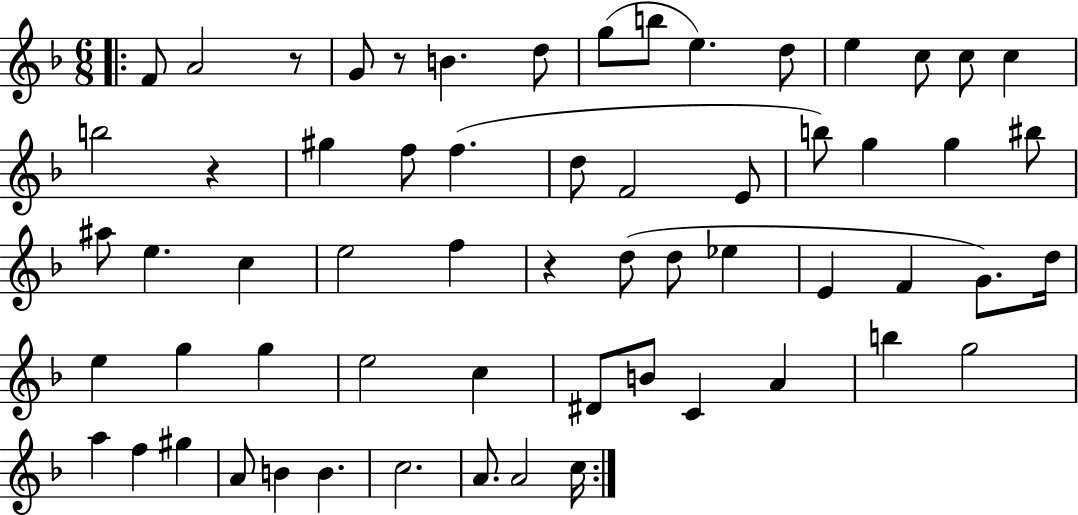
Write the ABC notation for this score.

X:1
T:
M:6/8
L:1/8
K:F
|: F A4 z | G z =B3 d | (g =b e3) d | e2 c c c2 |
=b4 z2 | ^g2 f (f3 | d F4 E | =b) g2 g2 ^b |
^a e3 c2 | e4 f2 | z2 (d d _e2 | E2 F2 G3/2) d/2 |
e2 g2 g2 | e4 c2 | ^D =B C2 A2 | =b2 g4 |
a2 f2 ^g2 | A =B2 =B3 | c6 | A3/2 A4 c/2 :|